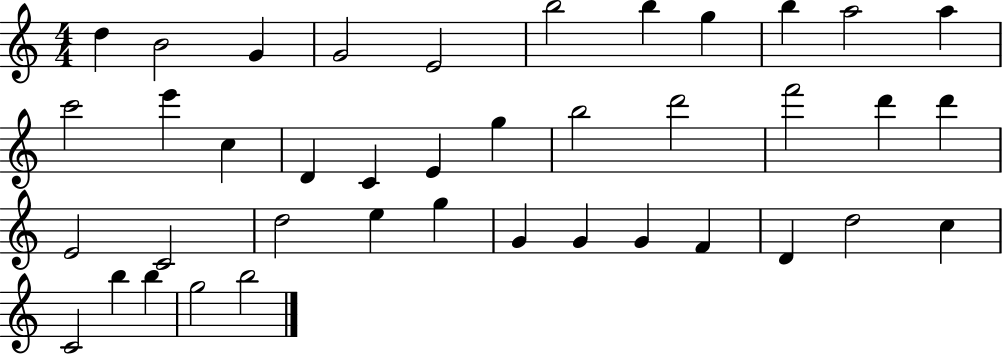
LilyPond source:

{
  \clef treble
  \numericTimeSignature
  \time 4/4
  \key c \major
  d''4 b'2 g'4 | g'2 e'2 | b''2 b''4 g''4 | b''4 a''2 a''4 | \break c'''2 e'''4 c''4 | d'4 c'4 e'4 g''4 | b''2 d'''2 | f'''2 d'''4 d'''4 | \break e'2 c'2 | d''2 e''4 g''4 | g'4 g'4 g'4 f'4 | d'4 d''2 c''4 | \break c'2 b''4 b''4 | g''2 b''2 | \bar "|."
}